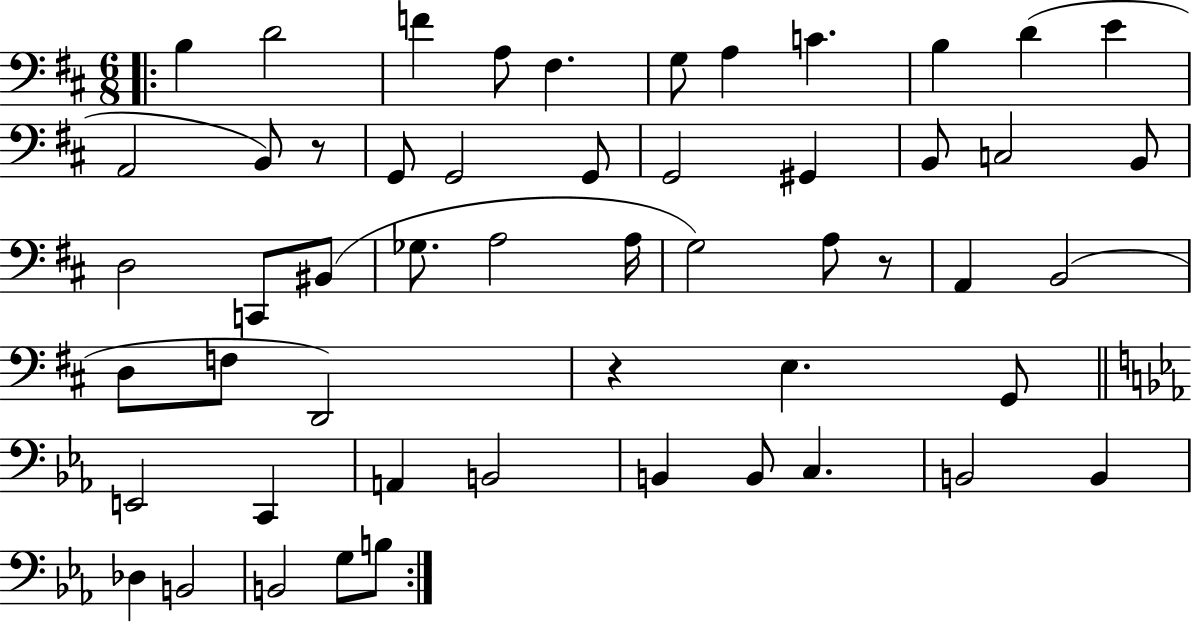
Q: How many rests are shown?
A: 3